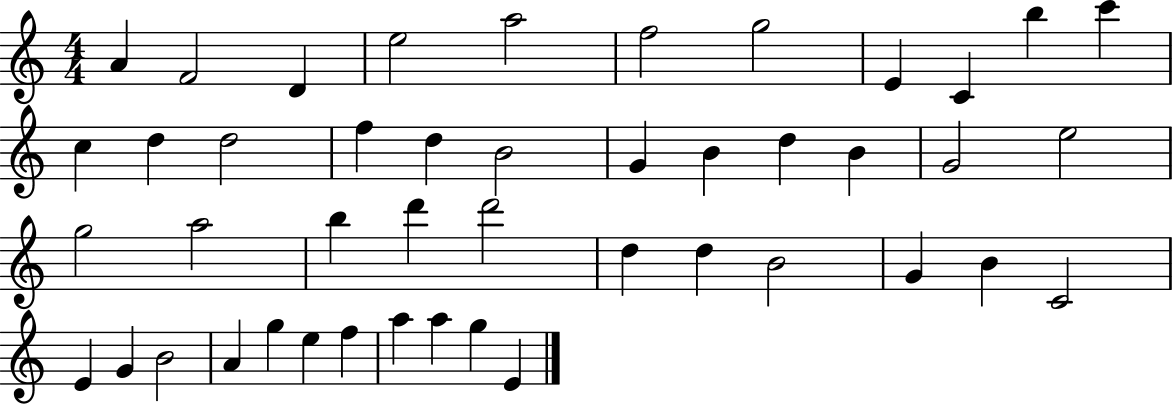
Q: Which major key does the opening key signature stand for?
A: C major